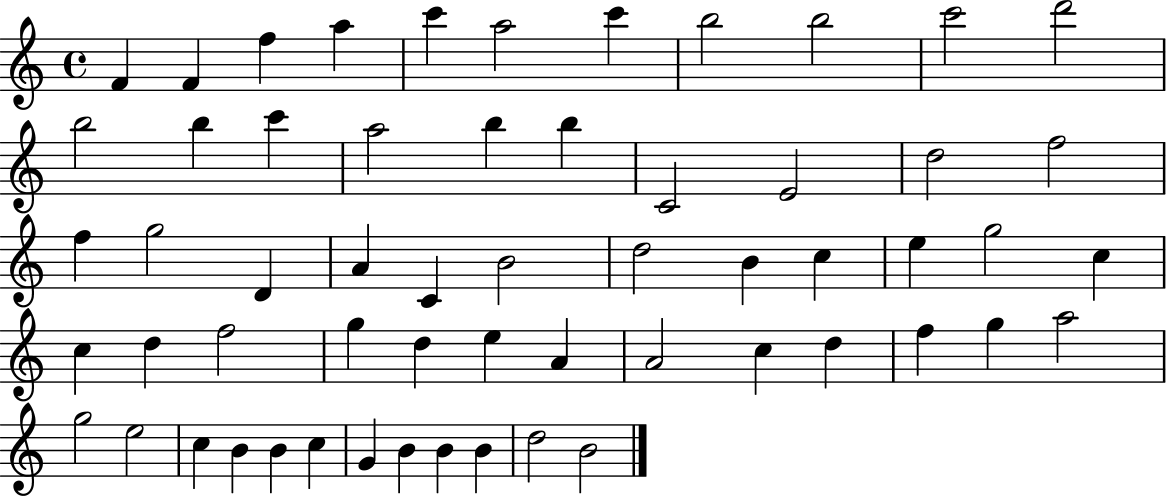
X:1
T:
M:C
L:1/8
K:C
F2 F2 f2 a2 | c'2 a4 c'2 | b4 b4 | c'4 d'4 |
b4 b2 c'2 | a4 b2 b2 | C4 E4 | d4 f4 |
f2 g4 D2 | A2 C2 B4 | d4 B2 c2 | e2 g4 c2 |
c2 d2 f4 | g2 d2 e2 A2 | A4 c2 d2 | f2 g2 a4 |
g4 e4 | c2 B2 B2 c2 | G2 B2 B2 B2 | d4 B4 |]